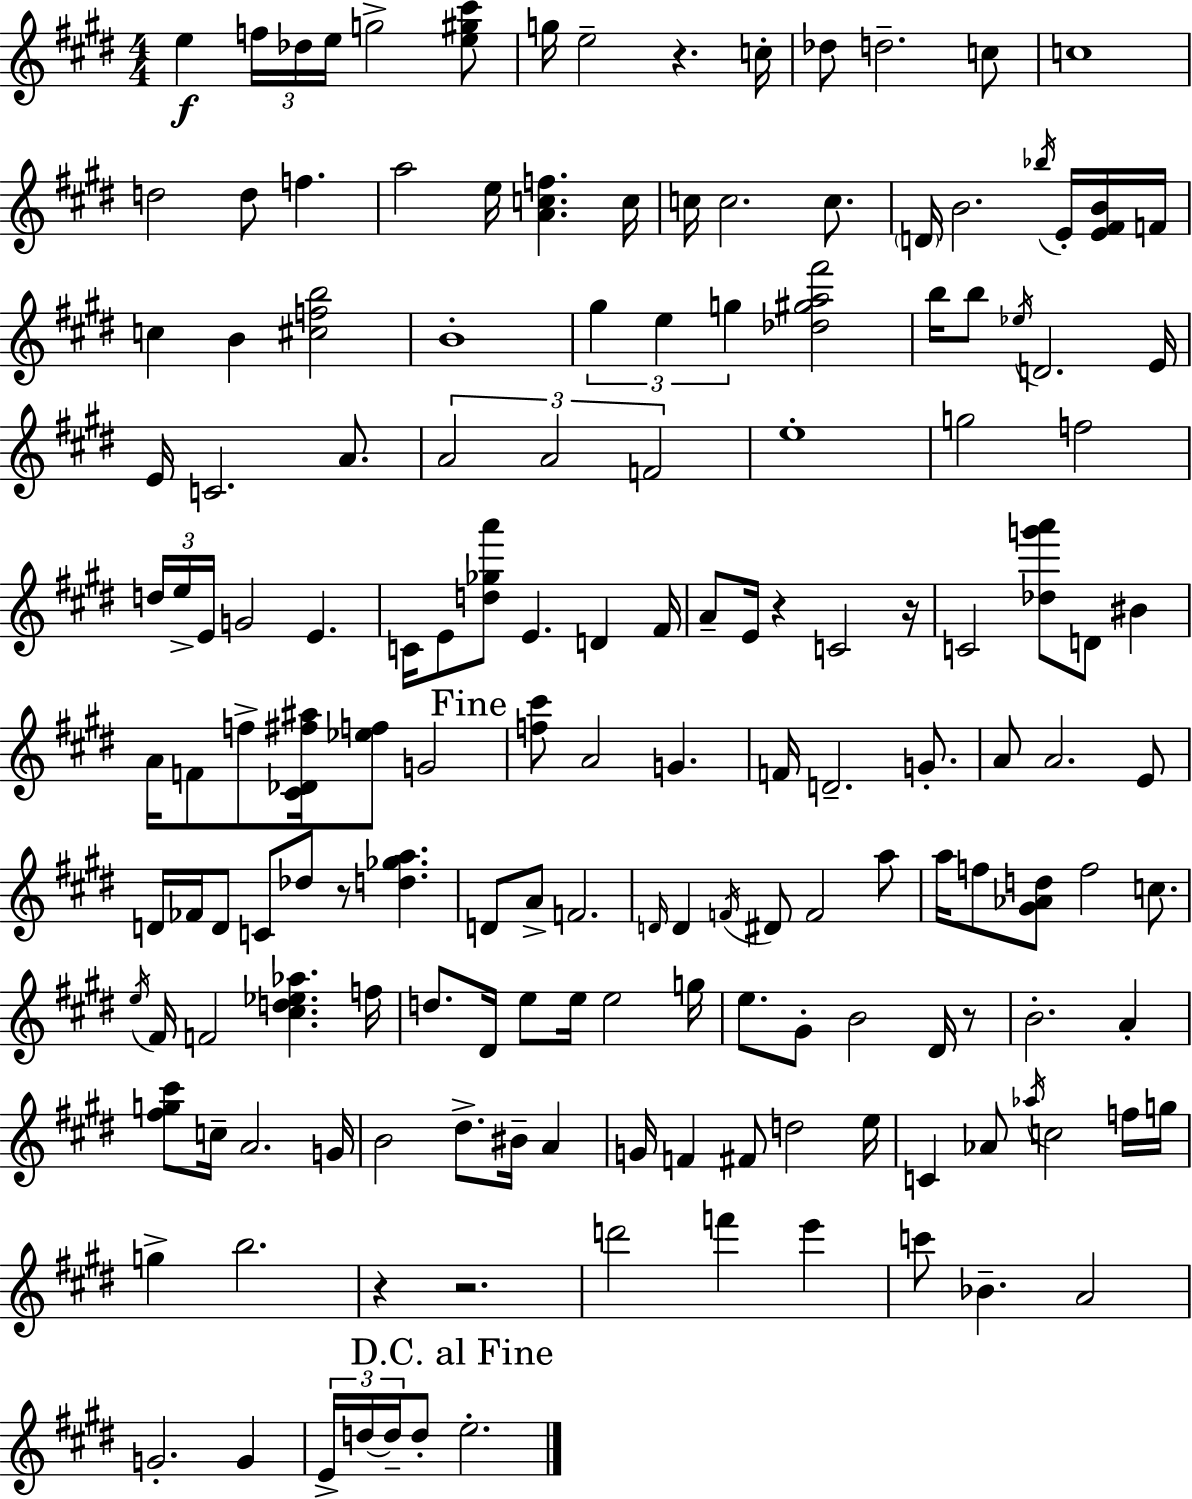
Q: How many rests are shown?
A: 7